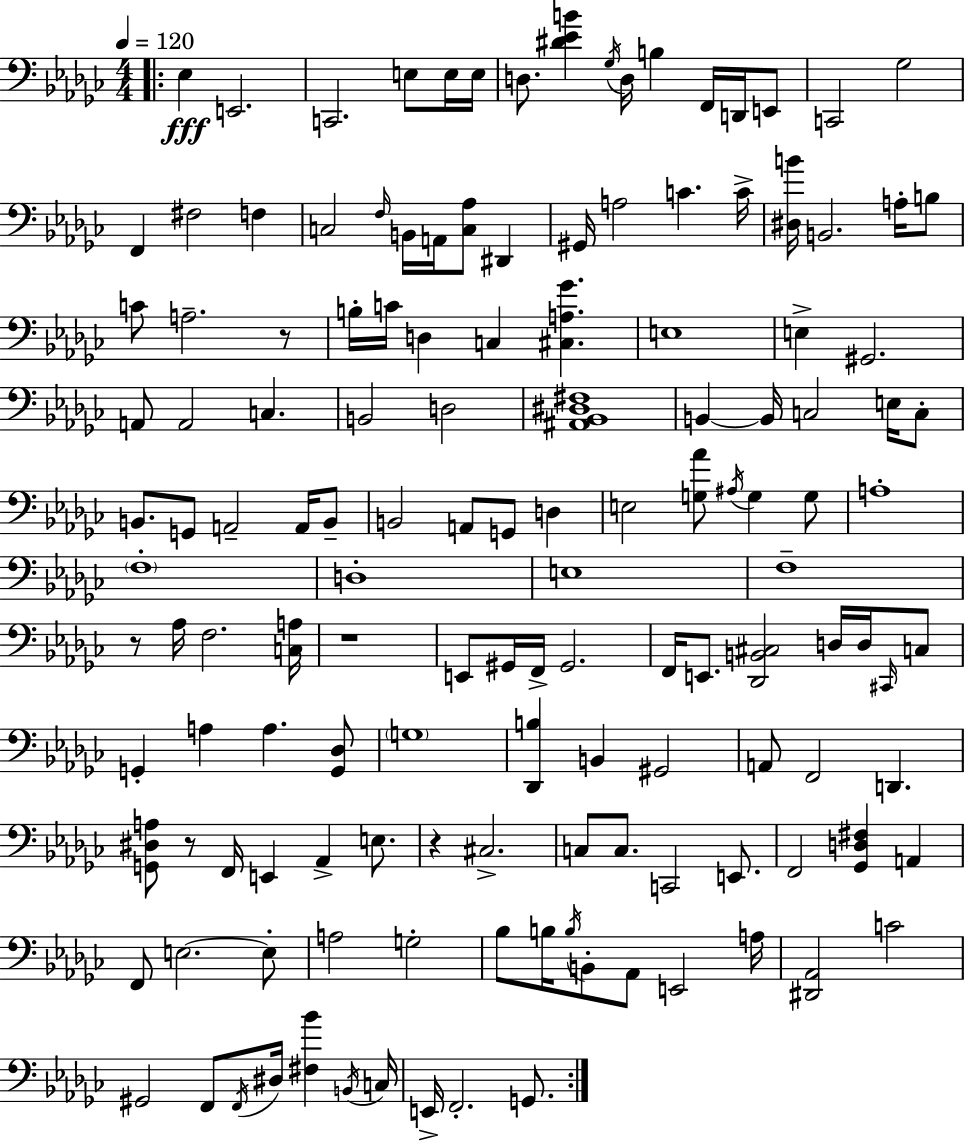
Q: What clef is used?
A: bass